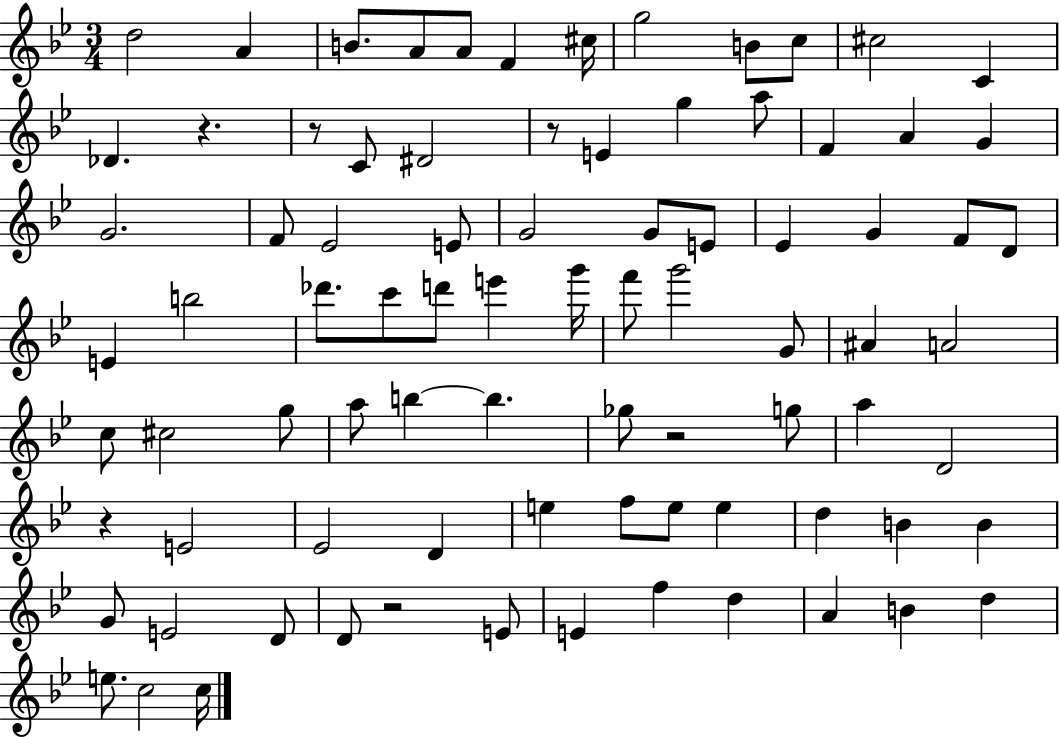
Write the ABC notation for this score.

X:1
T:
M:3/4
L:1/8
K:Bb
d4 A2 | =B3/2 A A F2 ^c/2 | g4 =B c | ^c4 =C2 |
_D3 z3 | z C ^D4 | z =E2 g2 a | F2 A2 G2 |
G6 | F E4 =E | G4 G =E | E2 G2 F D |
=E2 =b4 | _d'3/2 c' =d' =e'2 g'/2 | f' g'4 G | ^A2 =A4 |
c ^c4 g | a =b2- =b3 | _g z4 =g | a2 D4 |
z2 =E4 | E4 D2 | =e2 f =e =e2 | d2 =B2 =B2 |
G =E4 D | D z4 =E | =E2 f2 d2 | A2 =B2 d2 |
=e3/2 c4 c/2 |]